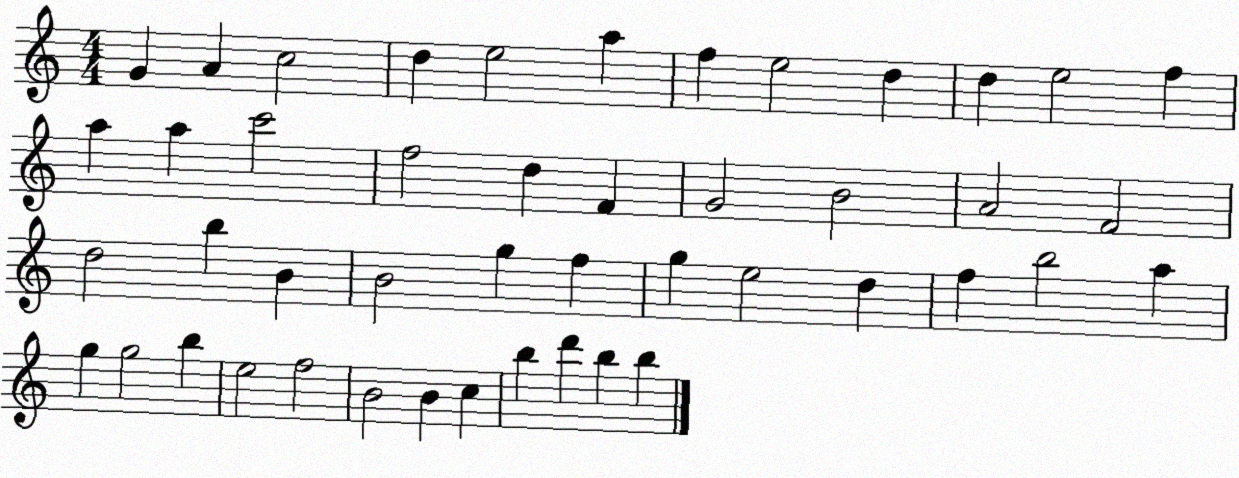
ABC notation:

X:1
T:
M:4/4
L:1/8
K:C
G2 A2 c4 | d2 e4 a2 | f2 e4 d2 | d2 e4 f2 |
a2 a2 c'4 | f4 d2 F2 | G4 B4 | A4 F4 |
d4 b2 B2 | B4 g2 f2 | g2 e4 d2 | f2 b4 a2 |
g2 g4 b2 | e4 f4 | B4 B2 c2 | b2 d'2 b2 b2 |]